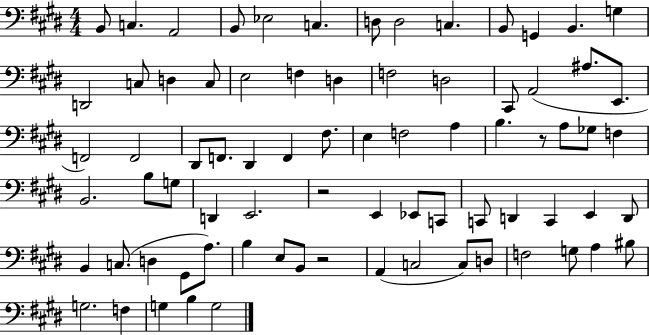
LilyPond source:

{
  \clef bass
  \numericTimeSignature
  \time 4/4
  \key e \major
  b,8 c4. a,2 | b,8 ees2 c4. | d8 d2 c4. | b,8 g,4 b,4. g4 | \break d,2 c8 d4 c8 | e2 f4 d4 | f2 d2 | cis,8 a,2( ais8. e,8. | \break f,2) f,2 | dis,8 f,8. dis,4 f,4 fis8. | e4 f2 a4 | b4. r8 a8 ges8 f4 | \break b,2. b8 g8 | d,4 e,2. | r2 e,4 ees,8 c,8 | c,8 d,4 c,4 e,4 d,8 | \break b,4 c8.( d4 gis,8 a8.) | b4 e8 b,8 r2 | a,4( c2 c8) d8 | f2 g8 a4 bis8 | \break g2. f4 | g4 b4 g2 | \bar "|."
}